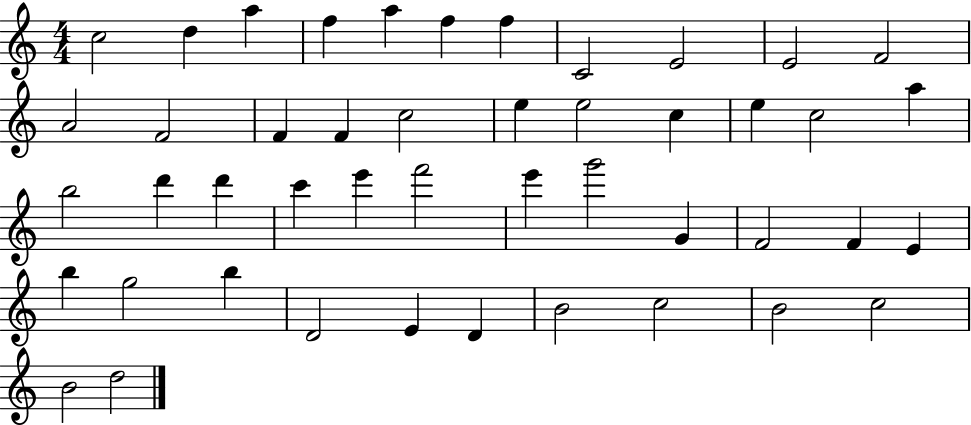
{
  \clef treble
  \numericTimeSignature
  \time 4/4
  \key c \major
  c''2 d''4 a''4 | f''4 a''4 f''4 f''4 | c'2 e'2 | e'2 f'2 | \break a'2 f'2 | f'4 f'4 c''2 | e''4 e''2 c''4 | e''4 c''2 a''4 | \break b''2 d'''4 d'''4 | c'''4 e'''4 f'''2 | e'''4 g'''2 g'4 | f'2 f'4 e'4 | \break b''4 g''2 b''4 | d'2 e'4 d'4 | b'2 c''2 | b'2 c''2 | \break b'2 d''2 | \bar "|."
}